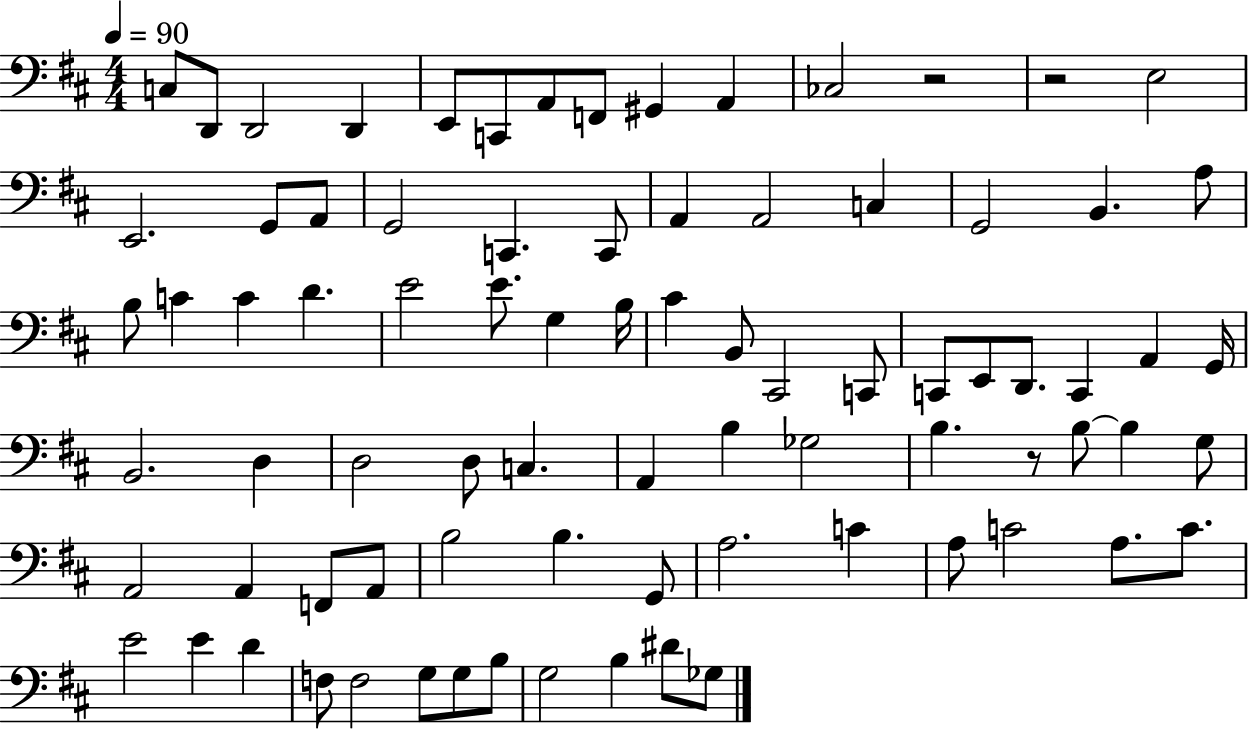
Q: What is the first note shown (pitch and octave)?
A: C3